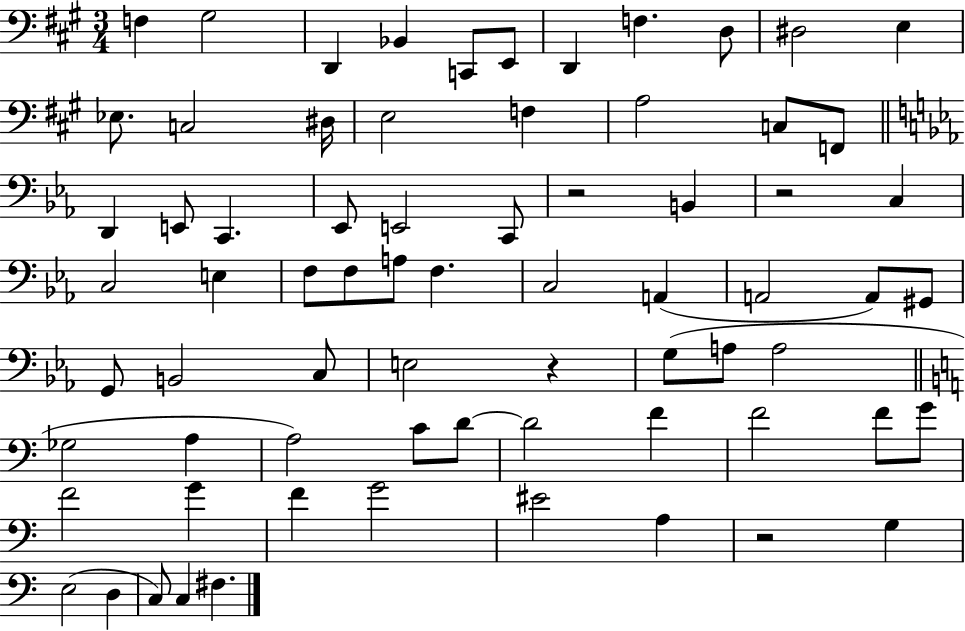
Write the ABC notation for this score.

X:1
T:
M:3/4
L:1/8
K:A clef=bass
=F,2 G,4 | D,,2 _B,,2 =C,, E,, | D,,2 =F,3 D, | ^D,4 E,2 |
_E,3/2 =C,4 ^D,/2 | E,4 =F,2 | A,4 =C, =F,, ||
K:Cm clef=bass
D,,2 =E,, C,,3 | E,, =E,,4 C,, | z4 =B,,2 | z4 C,2 |
C,4 =E,2 | F, F, =A, F,3 | C,4 (=A,,2 | =A,,4 =A,,) ^G,, |
G,, =B,,4 C, | =E,4 z2 | (G, =A, =A,4 ||
K:C clef=bass
_G,4 A,2 | A,4) C D- | D4 F2 | F4 F G |
F4 G2 | F2 G4 | ^E4 A,2 | z4 G,2 |
(E,4 D,2 | C,) C,2 ^F,3 |]